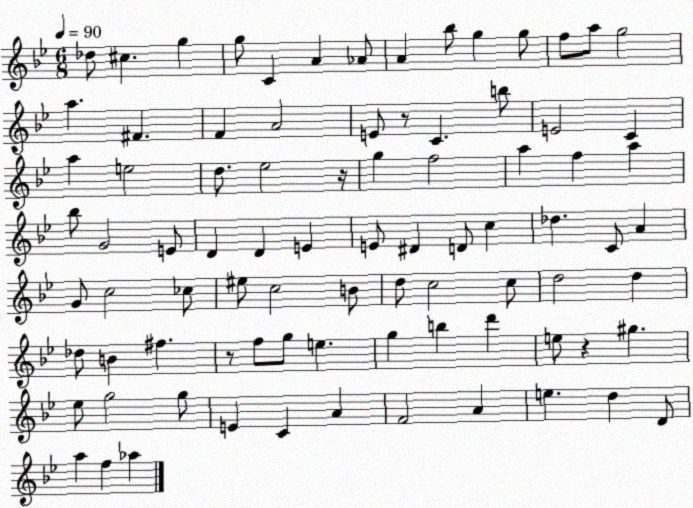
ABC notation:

X:1
T:
M:6/8
L:1/8
Q:1/4=90
K:Bb
_d ^c3 g2 | g C2 A2 _A | A2 b g2 g | f a g4 |
a3 ^F3 | F2 A4 | =E z C3 =b | =E4 C2 |
a2 =e4 | d3/2 e4 z/2 | g2 f4 | a2 f2 a2 |
b G4 =E | D2 D2 =E2 | =E ^D2 =D c2 | _d3 C A2 |
G c4 _c | ^e c4 =B | d c4 c | d4 d2 |
_d =B2 ^f3 | z f g =e3 | g2 =b2 d'2 | =e z2 ^g3 |
e g4 g | =E2 C2 A2 | F4 A2 | =e3 d2 D |
a2 f2 _a2 |]